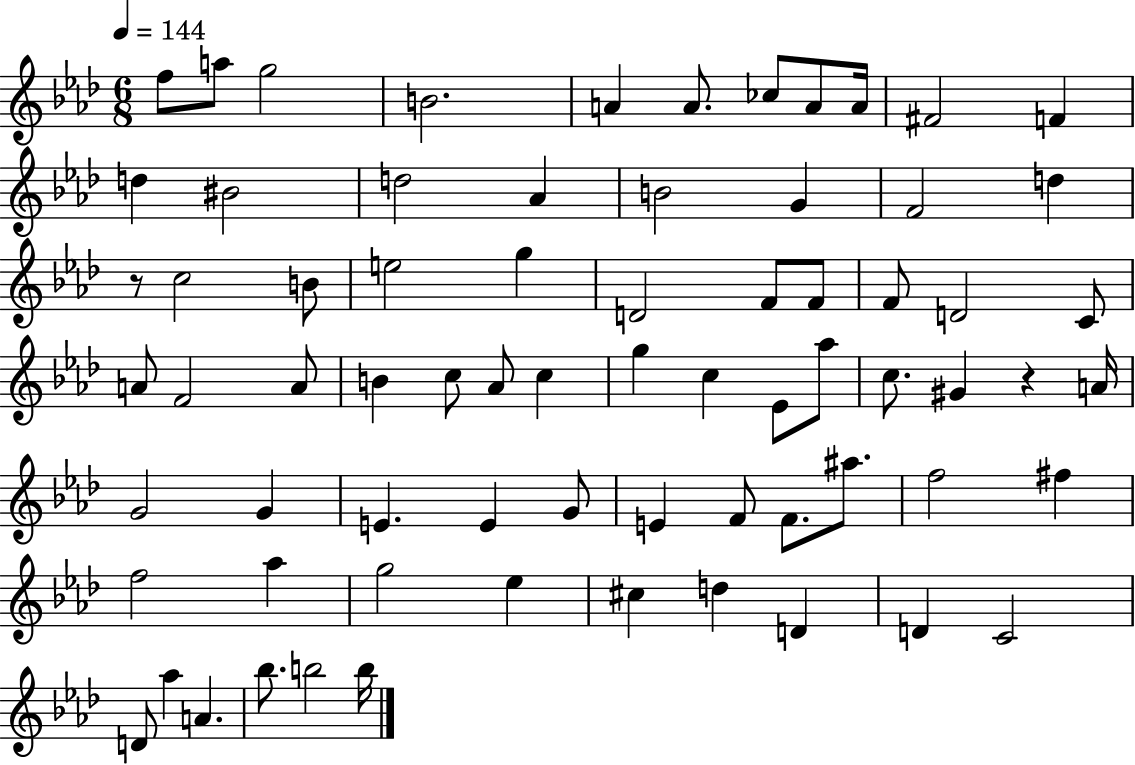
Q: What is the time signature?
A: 6/8